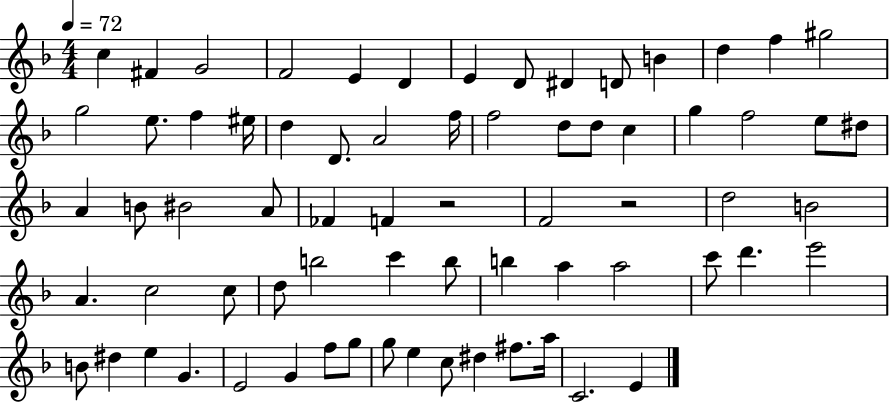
X:1
T:
M:4/4
L:1/8
Q:1/4=72
K:F
c2 ^F2 G4 | F4 E2 D2 | E2 D ^D2 =D =B2 | d2 f2 ^g4 |
g4 e3/2 f2 ^e/2 | d2 D3/2 A4 f/2 | f4 d d c2 | g2 f4 e ^d |
A2 =B ^B4 A | _F2 =F2 z4 | F4 z4 | d4 =B4 |
A3 c4 c | d =b4 c'2 =b | =b2 a2 a4 | c' d'3 e'4 |
=B ^d2 e2 G3 | E4 G2 f g | g e2 c ^d2 ^f3/2 a/2 | C6 E2 |]